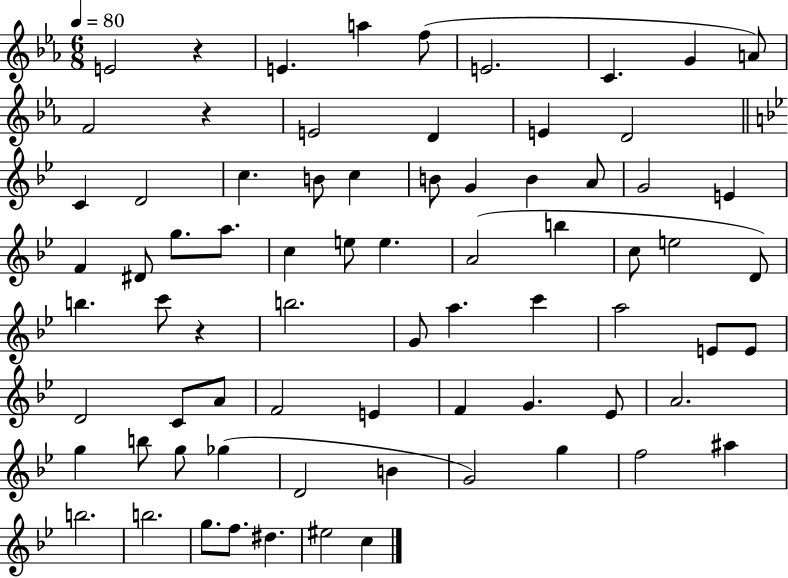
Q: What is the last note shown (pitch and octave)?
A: C5